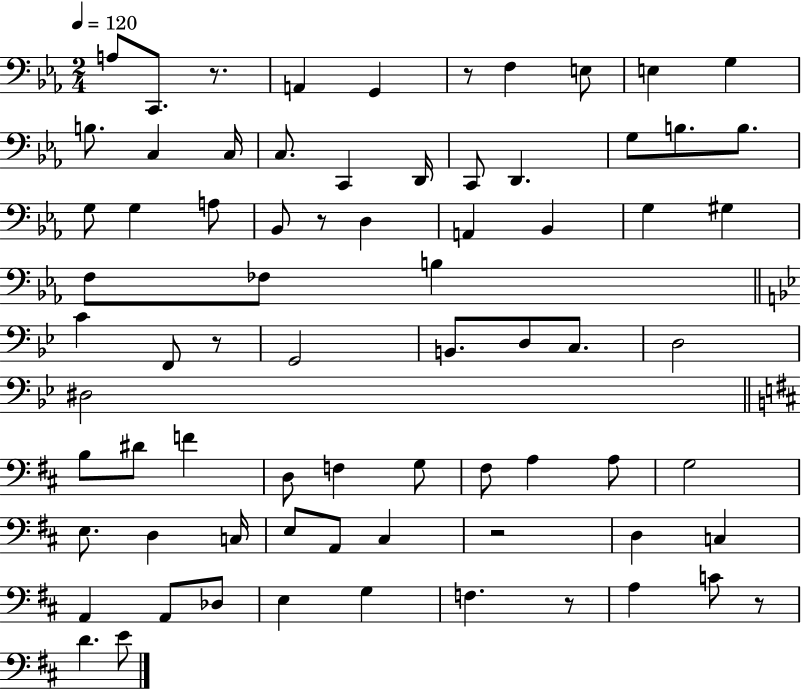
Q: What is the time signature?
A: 2/4